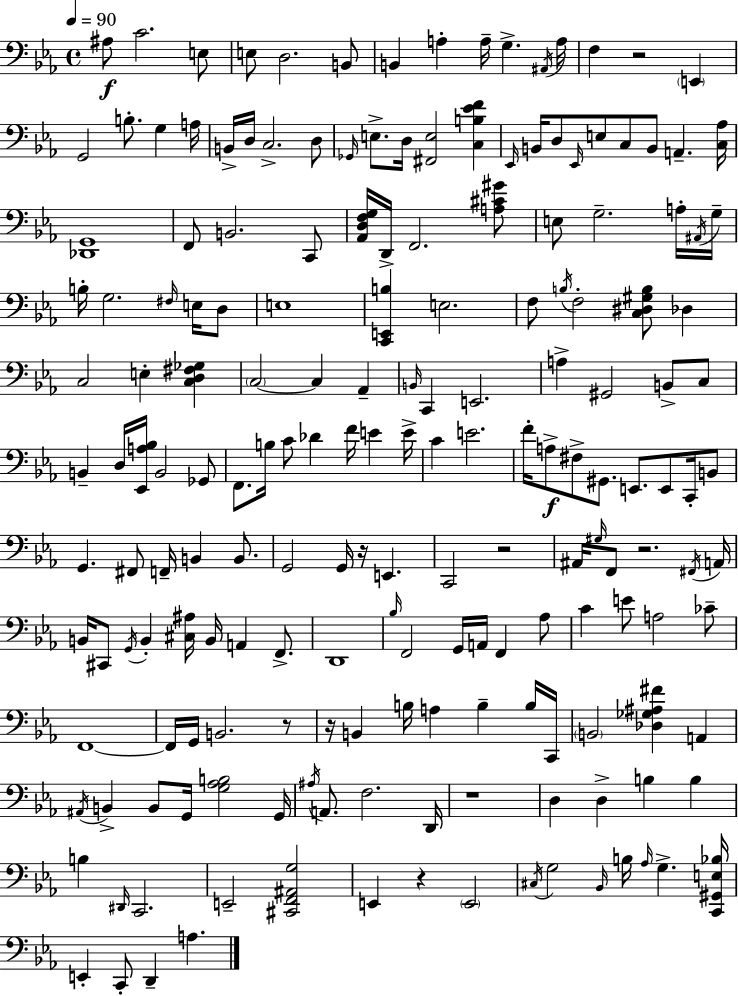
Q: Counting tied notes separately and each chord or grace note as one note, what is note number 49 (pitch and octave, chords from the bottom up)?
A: G3